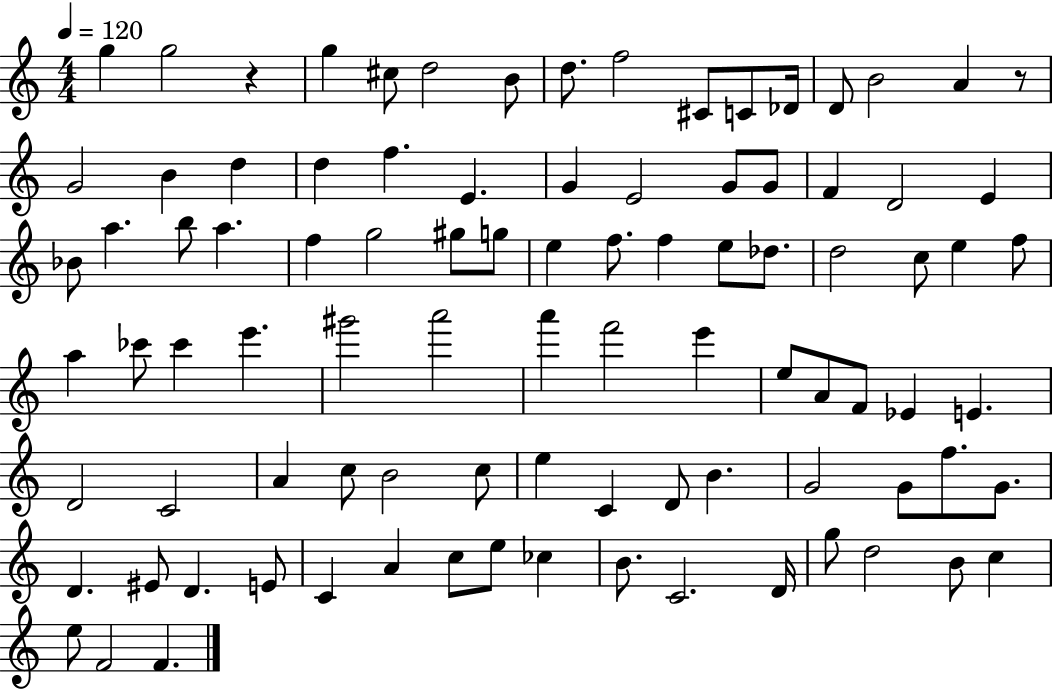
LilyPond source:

{
  \clef treble
  \numericTimeSignature
  \time 4/4
  \key c \major
  \tempo 4 = 120
  g''4 g''2 r4 | g''4 cis''8 d''2 b'8 | d''8. f''2 cis'8 c'8 des'16 | d'8 b'2 a'4 r8 | \break g'2 b'4 d''4 | d''4 f''4. e'4. | g'4 e'2 g'8 g'8 | f'4 d'2 e'4 | \break bes'8 a''4. b''8 a''4. | f''4 g''2 gis''8 g''8 | e''4 f''8. f''4 e''8 des''8. | d''2 c''8 e''4 f''8 | \break a''4 ces'''8 ces'''4 e'''4. | gis'''2 a'''2 | a'''4 f'''2 e'''4 | e''8 a'8 f'8 ees'4 e'4. | \break d'2 c'2 | a'4 c''8 b'2 c''8 | e''4 c'4 d'8 b'4. | g'2 g'8 f''8. g'8. | \break d'4. eis'8 d'4. e'8 | c'4 a'4 c''8 e''8 ces''4 | b'8. c'2. d'16 | g''8 d''2 b'8 c''4 | \break e''8 f'2 f'4. | \bar "|."
}